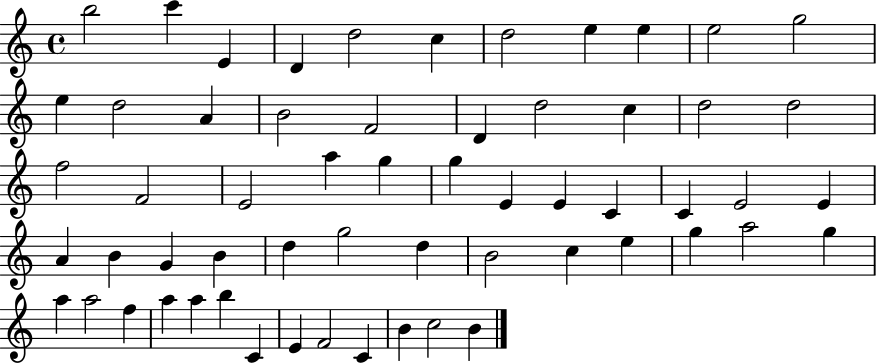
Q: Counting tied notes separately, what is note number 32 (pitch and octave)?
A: E4